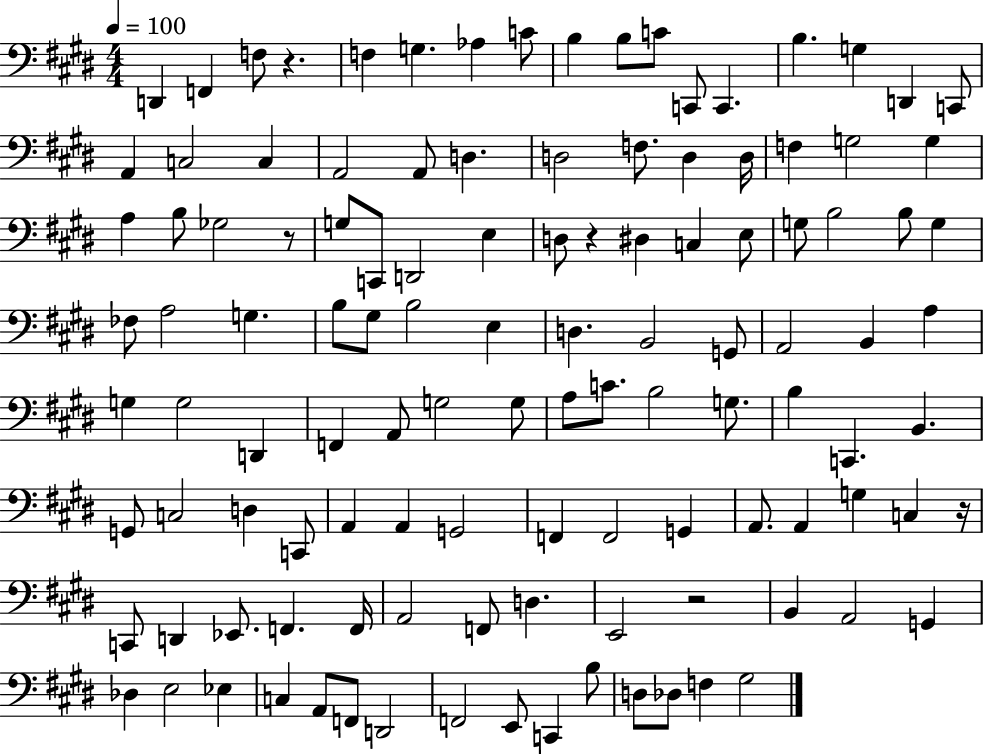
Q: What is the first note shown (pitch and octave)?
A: D2